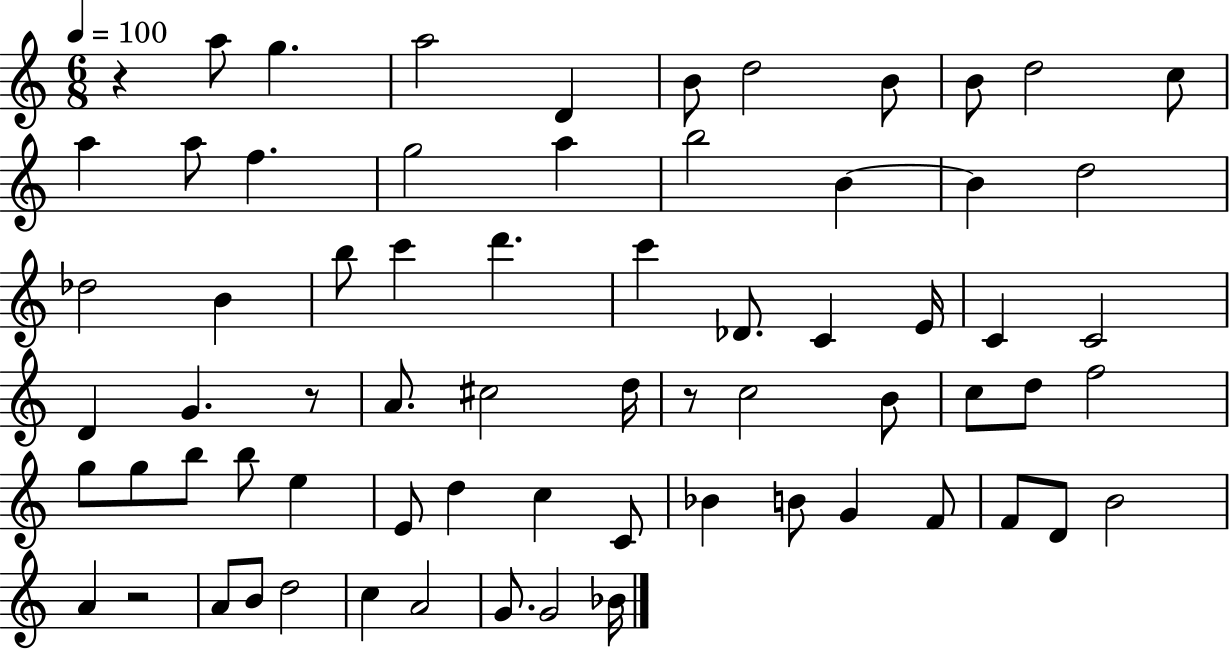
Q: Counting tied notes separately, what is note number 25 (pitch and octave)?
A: C6